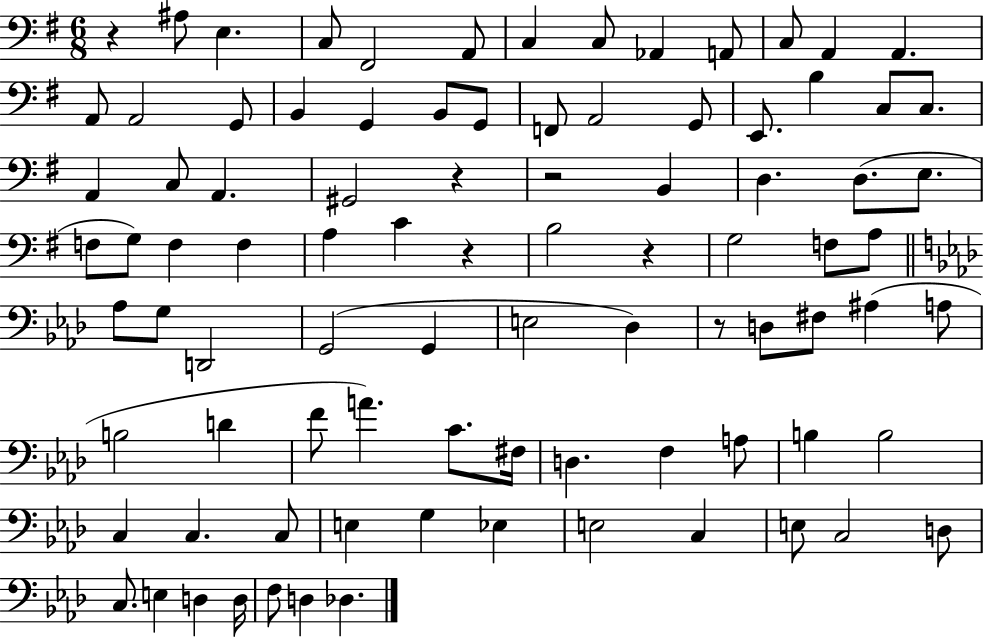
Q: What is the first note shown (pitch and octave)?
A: A#3